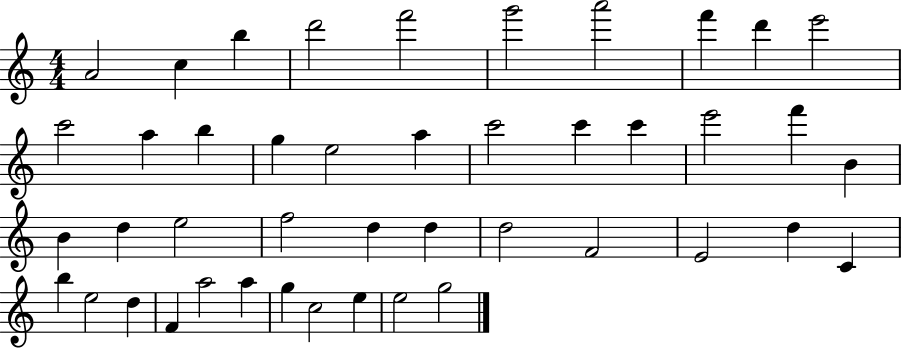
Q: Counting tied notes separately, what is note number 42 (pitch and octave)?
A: E5